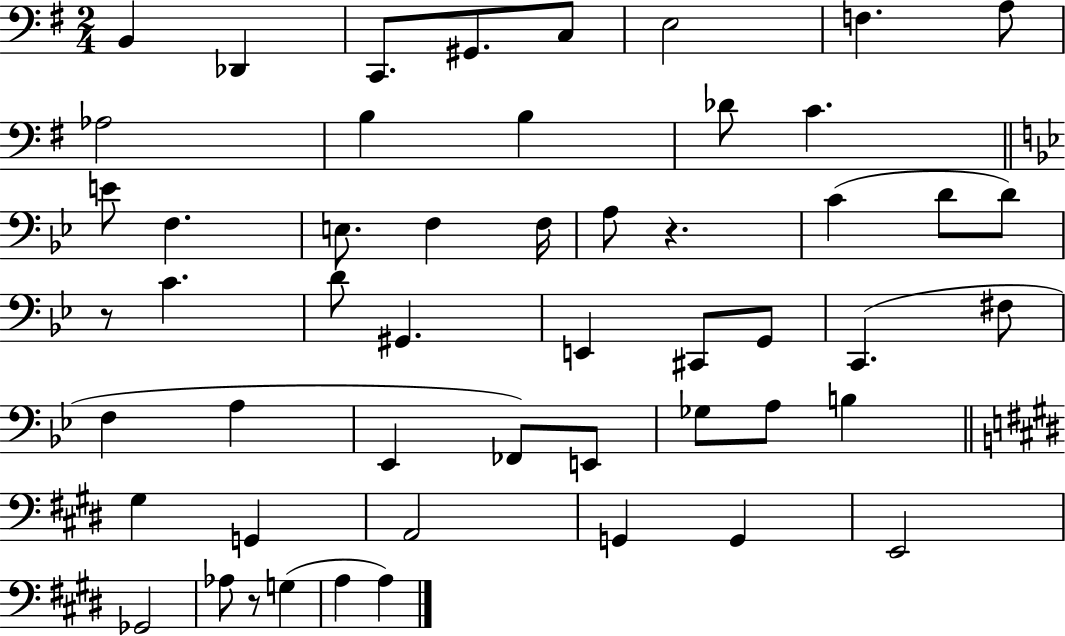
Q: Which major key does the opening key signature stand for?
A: G major